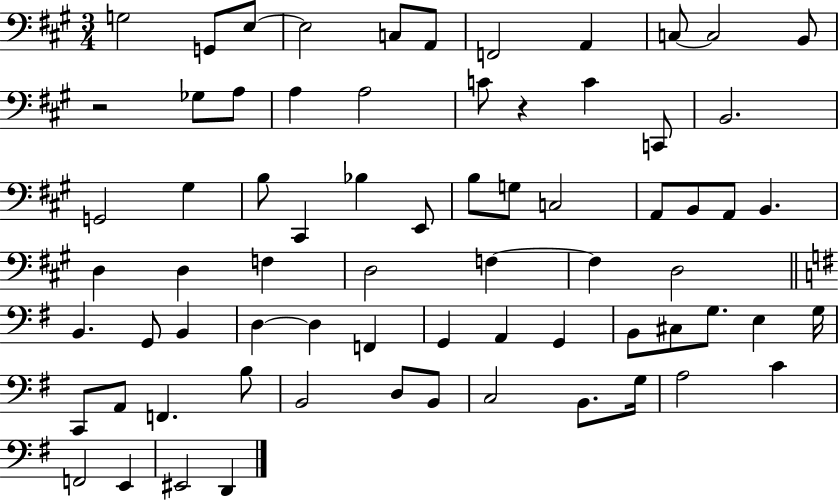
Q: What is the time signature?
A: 3/4